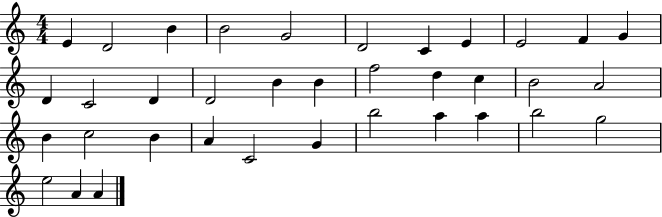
X:1
T:
M:4/4
L:1/8
K:C
E2 D4 B2 | B4 G4 | D4 C2 E2 | E4 F2 G2 |
D2 C4 D2 | D4 B2 B2 | f4 d2 c2 | B4 A4 |
B2 c4 B2 | A2 C4 G2 | b4 a2 a2 | b4 g4 |
e4 A2 A2 |]